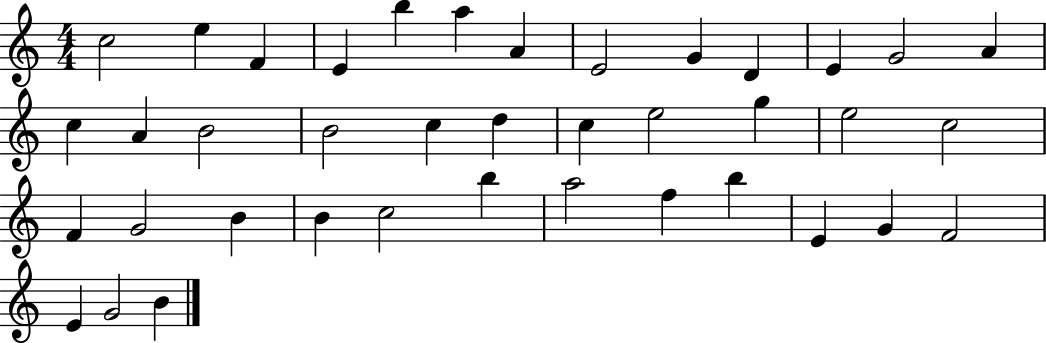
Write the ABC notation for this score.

X:1
T:
M:4/4
L:1/8
K:C
c4 e2 F2 | E2 b2 a2 A2 | E4 G2 D2 | E2 G4 A2 |
c2 A2 B4 | B4 c2 d2 | c2 e4 g2 | e4 c4 |
F2 G4 B2 | B2 c4 b2 | a4 f2 b2 | E2 G2 F4 |
E2 G4 B2 |]